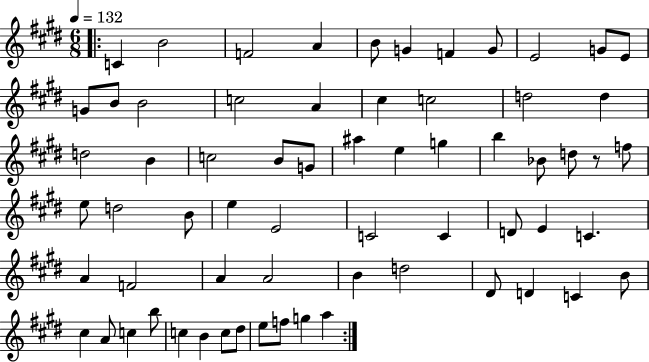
X:1
T:
M:6/8
L:1/8
Q:1/4=132
K:E
|: =C2 B4 | =F4 A2 | B =G2 =F2 =G | E4 =G E |
=G B B4 | =c4 A2 | c2 =c4 | =d4 =d2 |
=d4 B2 | =c4 B =G | ^a2 e2 =g2 | b2 _B =d z =f |
e =d4 B | e2 E4 | =C4 =C2 | =D E2 =C3 |
A2 =F4 | A2 A4 | B2 =d4 | D =D2 =C2 B |
c2 A =c2 b | =c2 B2 =c d | e =f =g2 a2 :|